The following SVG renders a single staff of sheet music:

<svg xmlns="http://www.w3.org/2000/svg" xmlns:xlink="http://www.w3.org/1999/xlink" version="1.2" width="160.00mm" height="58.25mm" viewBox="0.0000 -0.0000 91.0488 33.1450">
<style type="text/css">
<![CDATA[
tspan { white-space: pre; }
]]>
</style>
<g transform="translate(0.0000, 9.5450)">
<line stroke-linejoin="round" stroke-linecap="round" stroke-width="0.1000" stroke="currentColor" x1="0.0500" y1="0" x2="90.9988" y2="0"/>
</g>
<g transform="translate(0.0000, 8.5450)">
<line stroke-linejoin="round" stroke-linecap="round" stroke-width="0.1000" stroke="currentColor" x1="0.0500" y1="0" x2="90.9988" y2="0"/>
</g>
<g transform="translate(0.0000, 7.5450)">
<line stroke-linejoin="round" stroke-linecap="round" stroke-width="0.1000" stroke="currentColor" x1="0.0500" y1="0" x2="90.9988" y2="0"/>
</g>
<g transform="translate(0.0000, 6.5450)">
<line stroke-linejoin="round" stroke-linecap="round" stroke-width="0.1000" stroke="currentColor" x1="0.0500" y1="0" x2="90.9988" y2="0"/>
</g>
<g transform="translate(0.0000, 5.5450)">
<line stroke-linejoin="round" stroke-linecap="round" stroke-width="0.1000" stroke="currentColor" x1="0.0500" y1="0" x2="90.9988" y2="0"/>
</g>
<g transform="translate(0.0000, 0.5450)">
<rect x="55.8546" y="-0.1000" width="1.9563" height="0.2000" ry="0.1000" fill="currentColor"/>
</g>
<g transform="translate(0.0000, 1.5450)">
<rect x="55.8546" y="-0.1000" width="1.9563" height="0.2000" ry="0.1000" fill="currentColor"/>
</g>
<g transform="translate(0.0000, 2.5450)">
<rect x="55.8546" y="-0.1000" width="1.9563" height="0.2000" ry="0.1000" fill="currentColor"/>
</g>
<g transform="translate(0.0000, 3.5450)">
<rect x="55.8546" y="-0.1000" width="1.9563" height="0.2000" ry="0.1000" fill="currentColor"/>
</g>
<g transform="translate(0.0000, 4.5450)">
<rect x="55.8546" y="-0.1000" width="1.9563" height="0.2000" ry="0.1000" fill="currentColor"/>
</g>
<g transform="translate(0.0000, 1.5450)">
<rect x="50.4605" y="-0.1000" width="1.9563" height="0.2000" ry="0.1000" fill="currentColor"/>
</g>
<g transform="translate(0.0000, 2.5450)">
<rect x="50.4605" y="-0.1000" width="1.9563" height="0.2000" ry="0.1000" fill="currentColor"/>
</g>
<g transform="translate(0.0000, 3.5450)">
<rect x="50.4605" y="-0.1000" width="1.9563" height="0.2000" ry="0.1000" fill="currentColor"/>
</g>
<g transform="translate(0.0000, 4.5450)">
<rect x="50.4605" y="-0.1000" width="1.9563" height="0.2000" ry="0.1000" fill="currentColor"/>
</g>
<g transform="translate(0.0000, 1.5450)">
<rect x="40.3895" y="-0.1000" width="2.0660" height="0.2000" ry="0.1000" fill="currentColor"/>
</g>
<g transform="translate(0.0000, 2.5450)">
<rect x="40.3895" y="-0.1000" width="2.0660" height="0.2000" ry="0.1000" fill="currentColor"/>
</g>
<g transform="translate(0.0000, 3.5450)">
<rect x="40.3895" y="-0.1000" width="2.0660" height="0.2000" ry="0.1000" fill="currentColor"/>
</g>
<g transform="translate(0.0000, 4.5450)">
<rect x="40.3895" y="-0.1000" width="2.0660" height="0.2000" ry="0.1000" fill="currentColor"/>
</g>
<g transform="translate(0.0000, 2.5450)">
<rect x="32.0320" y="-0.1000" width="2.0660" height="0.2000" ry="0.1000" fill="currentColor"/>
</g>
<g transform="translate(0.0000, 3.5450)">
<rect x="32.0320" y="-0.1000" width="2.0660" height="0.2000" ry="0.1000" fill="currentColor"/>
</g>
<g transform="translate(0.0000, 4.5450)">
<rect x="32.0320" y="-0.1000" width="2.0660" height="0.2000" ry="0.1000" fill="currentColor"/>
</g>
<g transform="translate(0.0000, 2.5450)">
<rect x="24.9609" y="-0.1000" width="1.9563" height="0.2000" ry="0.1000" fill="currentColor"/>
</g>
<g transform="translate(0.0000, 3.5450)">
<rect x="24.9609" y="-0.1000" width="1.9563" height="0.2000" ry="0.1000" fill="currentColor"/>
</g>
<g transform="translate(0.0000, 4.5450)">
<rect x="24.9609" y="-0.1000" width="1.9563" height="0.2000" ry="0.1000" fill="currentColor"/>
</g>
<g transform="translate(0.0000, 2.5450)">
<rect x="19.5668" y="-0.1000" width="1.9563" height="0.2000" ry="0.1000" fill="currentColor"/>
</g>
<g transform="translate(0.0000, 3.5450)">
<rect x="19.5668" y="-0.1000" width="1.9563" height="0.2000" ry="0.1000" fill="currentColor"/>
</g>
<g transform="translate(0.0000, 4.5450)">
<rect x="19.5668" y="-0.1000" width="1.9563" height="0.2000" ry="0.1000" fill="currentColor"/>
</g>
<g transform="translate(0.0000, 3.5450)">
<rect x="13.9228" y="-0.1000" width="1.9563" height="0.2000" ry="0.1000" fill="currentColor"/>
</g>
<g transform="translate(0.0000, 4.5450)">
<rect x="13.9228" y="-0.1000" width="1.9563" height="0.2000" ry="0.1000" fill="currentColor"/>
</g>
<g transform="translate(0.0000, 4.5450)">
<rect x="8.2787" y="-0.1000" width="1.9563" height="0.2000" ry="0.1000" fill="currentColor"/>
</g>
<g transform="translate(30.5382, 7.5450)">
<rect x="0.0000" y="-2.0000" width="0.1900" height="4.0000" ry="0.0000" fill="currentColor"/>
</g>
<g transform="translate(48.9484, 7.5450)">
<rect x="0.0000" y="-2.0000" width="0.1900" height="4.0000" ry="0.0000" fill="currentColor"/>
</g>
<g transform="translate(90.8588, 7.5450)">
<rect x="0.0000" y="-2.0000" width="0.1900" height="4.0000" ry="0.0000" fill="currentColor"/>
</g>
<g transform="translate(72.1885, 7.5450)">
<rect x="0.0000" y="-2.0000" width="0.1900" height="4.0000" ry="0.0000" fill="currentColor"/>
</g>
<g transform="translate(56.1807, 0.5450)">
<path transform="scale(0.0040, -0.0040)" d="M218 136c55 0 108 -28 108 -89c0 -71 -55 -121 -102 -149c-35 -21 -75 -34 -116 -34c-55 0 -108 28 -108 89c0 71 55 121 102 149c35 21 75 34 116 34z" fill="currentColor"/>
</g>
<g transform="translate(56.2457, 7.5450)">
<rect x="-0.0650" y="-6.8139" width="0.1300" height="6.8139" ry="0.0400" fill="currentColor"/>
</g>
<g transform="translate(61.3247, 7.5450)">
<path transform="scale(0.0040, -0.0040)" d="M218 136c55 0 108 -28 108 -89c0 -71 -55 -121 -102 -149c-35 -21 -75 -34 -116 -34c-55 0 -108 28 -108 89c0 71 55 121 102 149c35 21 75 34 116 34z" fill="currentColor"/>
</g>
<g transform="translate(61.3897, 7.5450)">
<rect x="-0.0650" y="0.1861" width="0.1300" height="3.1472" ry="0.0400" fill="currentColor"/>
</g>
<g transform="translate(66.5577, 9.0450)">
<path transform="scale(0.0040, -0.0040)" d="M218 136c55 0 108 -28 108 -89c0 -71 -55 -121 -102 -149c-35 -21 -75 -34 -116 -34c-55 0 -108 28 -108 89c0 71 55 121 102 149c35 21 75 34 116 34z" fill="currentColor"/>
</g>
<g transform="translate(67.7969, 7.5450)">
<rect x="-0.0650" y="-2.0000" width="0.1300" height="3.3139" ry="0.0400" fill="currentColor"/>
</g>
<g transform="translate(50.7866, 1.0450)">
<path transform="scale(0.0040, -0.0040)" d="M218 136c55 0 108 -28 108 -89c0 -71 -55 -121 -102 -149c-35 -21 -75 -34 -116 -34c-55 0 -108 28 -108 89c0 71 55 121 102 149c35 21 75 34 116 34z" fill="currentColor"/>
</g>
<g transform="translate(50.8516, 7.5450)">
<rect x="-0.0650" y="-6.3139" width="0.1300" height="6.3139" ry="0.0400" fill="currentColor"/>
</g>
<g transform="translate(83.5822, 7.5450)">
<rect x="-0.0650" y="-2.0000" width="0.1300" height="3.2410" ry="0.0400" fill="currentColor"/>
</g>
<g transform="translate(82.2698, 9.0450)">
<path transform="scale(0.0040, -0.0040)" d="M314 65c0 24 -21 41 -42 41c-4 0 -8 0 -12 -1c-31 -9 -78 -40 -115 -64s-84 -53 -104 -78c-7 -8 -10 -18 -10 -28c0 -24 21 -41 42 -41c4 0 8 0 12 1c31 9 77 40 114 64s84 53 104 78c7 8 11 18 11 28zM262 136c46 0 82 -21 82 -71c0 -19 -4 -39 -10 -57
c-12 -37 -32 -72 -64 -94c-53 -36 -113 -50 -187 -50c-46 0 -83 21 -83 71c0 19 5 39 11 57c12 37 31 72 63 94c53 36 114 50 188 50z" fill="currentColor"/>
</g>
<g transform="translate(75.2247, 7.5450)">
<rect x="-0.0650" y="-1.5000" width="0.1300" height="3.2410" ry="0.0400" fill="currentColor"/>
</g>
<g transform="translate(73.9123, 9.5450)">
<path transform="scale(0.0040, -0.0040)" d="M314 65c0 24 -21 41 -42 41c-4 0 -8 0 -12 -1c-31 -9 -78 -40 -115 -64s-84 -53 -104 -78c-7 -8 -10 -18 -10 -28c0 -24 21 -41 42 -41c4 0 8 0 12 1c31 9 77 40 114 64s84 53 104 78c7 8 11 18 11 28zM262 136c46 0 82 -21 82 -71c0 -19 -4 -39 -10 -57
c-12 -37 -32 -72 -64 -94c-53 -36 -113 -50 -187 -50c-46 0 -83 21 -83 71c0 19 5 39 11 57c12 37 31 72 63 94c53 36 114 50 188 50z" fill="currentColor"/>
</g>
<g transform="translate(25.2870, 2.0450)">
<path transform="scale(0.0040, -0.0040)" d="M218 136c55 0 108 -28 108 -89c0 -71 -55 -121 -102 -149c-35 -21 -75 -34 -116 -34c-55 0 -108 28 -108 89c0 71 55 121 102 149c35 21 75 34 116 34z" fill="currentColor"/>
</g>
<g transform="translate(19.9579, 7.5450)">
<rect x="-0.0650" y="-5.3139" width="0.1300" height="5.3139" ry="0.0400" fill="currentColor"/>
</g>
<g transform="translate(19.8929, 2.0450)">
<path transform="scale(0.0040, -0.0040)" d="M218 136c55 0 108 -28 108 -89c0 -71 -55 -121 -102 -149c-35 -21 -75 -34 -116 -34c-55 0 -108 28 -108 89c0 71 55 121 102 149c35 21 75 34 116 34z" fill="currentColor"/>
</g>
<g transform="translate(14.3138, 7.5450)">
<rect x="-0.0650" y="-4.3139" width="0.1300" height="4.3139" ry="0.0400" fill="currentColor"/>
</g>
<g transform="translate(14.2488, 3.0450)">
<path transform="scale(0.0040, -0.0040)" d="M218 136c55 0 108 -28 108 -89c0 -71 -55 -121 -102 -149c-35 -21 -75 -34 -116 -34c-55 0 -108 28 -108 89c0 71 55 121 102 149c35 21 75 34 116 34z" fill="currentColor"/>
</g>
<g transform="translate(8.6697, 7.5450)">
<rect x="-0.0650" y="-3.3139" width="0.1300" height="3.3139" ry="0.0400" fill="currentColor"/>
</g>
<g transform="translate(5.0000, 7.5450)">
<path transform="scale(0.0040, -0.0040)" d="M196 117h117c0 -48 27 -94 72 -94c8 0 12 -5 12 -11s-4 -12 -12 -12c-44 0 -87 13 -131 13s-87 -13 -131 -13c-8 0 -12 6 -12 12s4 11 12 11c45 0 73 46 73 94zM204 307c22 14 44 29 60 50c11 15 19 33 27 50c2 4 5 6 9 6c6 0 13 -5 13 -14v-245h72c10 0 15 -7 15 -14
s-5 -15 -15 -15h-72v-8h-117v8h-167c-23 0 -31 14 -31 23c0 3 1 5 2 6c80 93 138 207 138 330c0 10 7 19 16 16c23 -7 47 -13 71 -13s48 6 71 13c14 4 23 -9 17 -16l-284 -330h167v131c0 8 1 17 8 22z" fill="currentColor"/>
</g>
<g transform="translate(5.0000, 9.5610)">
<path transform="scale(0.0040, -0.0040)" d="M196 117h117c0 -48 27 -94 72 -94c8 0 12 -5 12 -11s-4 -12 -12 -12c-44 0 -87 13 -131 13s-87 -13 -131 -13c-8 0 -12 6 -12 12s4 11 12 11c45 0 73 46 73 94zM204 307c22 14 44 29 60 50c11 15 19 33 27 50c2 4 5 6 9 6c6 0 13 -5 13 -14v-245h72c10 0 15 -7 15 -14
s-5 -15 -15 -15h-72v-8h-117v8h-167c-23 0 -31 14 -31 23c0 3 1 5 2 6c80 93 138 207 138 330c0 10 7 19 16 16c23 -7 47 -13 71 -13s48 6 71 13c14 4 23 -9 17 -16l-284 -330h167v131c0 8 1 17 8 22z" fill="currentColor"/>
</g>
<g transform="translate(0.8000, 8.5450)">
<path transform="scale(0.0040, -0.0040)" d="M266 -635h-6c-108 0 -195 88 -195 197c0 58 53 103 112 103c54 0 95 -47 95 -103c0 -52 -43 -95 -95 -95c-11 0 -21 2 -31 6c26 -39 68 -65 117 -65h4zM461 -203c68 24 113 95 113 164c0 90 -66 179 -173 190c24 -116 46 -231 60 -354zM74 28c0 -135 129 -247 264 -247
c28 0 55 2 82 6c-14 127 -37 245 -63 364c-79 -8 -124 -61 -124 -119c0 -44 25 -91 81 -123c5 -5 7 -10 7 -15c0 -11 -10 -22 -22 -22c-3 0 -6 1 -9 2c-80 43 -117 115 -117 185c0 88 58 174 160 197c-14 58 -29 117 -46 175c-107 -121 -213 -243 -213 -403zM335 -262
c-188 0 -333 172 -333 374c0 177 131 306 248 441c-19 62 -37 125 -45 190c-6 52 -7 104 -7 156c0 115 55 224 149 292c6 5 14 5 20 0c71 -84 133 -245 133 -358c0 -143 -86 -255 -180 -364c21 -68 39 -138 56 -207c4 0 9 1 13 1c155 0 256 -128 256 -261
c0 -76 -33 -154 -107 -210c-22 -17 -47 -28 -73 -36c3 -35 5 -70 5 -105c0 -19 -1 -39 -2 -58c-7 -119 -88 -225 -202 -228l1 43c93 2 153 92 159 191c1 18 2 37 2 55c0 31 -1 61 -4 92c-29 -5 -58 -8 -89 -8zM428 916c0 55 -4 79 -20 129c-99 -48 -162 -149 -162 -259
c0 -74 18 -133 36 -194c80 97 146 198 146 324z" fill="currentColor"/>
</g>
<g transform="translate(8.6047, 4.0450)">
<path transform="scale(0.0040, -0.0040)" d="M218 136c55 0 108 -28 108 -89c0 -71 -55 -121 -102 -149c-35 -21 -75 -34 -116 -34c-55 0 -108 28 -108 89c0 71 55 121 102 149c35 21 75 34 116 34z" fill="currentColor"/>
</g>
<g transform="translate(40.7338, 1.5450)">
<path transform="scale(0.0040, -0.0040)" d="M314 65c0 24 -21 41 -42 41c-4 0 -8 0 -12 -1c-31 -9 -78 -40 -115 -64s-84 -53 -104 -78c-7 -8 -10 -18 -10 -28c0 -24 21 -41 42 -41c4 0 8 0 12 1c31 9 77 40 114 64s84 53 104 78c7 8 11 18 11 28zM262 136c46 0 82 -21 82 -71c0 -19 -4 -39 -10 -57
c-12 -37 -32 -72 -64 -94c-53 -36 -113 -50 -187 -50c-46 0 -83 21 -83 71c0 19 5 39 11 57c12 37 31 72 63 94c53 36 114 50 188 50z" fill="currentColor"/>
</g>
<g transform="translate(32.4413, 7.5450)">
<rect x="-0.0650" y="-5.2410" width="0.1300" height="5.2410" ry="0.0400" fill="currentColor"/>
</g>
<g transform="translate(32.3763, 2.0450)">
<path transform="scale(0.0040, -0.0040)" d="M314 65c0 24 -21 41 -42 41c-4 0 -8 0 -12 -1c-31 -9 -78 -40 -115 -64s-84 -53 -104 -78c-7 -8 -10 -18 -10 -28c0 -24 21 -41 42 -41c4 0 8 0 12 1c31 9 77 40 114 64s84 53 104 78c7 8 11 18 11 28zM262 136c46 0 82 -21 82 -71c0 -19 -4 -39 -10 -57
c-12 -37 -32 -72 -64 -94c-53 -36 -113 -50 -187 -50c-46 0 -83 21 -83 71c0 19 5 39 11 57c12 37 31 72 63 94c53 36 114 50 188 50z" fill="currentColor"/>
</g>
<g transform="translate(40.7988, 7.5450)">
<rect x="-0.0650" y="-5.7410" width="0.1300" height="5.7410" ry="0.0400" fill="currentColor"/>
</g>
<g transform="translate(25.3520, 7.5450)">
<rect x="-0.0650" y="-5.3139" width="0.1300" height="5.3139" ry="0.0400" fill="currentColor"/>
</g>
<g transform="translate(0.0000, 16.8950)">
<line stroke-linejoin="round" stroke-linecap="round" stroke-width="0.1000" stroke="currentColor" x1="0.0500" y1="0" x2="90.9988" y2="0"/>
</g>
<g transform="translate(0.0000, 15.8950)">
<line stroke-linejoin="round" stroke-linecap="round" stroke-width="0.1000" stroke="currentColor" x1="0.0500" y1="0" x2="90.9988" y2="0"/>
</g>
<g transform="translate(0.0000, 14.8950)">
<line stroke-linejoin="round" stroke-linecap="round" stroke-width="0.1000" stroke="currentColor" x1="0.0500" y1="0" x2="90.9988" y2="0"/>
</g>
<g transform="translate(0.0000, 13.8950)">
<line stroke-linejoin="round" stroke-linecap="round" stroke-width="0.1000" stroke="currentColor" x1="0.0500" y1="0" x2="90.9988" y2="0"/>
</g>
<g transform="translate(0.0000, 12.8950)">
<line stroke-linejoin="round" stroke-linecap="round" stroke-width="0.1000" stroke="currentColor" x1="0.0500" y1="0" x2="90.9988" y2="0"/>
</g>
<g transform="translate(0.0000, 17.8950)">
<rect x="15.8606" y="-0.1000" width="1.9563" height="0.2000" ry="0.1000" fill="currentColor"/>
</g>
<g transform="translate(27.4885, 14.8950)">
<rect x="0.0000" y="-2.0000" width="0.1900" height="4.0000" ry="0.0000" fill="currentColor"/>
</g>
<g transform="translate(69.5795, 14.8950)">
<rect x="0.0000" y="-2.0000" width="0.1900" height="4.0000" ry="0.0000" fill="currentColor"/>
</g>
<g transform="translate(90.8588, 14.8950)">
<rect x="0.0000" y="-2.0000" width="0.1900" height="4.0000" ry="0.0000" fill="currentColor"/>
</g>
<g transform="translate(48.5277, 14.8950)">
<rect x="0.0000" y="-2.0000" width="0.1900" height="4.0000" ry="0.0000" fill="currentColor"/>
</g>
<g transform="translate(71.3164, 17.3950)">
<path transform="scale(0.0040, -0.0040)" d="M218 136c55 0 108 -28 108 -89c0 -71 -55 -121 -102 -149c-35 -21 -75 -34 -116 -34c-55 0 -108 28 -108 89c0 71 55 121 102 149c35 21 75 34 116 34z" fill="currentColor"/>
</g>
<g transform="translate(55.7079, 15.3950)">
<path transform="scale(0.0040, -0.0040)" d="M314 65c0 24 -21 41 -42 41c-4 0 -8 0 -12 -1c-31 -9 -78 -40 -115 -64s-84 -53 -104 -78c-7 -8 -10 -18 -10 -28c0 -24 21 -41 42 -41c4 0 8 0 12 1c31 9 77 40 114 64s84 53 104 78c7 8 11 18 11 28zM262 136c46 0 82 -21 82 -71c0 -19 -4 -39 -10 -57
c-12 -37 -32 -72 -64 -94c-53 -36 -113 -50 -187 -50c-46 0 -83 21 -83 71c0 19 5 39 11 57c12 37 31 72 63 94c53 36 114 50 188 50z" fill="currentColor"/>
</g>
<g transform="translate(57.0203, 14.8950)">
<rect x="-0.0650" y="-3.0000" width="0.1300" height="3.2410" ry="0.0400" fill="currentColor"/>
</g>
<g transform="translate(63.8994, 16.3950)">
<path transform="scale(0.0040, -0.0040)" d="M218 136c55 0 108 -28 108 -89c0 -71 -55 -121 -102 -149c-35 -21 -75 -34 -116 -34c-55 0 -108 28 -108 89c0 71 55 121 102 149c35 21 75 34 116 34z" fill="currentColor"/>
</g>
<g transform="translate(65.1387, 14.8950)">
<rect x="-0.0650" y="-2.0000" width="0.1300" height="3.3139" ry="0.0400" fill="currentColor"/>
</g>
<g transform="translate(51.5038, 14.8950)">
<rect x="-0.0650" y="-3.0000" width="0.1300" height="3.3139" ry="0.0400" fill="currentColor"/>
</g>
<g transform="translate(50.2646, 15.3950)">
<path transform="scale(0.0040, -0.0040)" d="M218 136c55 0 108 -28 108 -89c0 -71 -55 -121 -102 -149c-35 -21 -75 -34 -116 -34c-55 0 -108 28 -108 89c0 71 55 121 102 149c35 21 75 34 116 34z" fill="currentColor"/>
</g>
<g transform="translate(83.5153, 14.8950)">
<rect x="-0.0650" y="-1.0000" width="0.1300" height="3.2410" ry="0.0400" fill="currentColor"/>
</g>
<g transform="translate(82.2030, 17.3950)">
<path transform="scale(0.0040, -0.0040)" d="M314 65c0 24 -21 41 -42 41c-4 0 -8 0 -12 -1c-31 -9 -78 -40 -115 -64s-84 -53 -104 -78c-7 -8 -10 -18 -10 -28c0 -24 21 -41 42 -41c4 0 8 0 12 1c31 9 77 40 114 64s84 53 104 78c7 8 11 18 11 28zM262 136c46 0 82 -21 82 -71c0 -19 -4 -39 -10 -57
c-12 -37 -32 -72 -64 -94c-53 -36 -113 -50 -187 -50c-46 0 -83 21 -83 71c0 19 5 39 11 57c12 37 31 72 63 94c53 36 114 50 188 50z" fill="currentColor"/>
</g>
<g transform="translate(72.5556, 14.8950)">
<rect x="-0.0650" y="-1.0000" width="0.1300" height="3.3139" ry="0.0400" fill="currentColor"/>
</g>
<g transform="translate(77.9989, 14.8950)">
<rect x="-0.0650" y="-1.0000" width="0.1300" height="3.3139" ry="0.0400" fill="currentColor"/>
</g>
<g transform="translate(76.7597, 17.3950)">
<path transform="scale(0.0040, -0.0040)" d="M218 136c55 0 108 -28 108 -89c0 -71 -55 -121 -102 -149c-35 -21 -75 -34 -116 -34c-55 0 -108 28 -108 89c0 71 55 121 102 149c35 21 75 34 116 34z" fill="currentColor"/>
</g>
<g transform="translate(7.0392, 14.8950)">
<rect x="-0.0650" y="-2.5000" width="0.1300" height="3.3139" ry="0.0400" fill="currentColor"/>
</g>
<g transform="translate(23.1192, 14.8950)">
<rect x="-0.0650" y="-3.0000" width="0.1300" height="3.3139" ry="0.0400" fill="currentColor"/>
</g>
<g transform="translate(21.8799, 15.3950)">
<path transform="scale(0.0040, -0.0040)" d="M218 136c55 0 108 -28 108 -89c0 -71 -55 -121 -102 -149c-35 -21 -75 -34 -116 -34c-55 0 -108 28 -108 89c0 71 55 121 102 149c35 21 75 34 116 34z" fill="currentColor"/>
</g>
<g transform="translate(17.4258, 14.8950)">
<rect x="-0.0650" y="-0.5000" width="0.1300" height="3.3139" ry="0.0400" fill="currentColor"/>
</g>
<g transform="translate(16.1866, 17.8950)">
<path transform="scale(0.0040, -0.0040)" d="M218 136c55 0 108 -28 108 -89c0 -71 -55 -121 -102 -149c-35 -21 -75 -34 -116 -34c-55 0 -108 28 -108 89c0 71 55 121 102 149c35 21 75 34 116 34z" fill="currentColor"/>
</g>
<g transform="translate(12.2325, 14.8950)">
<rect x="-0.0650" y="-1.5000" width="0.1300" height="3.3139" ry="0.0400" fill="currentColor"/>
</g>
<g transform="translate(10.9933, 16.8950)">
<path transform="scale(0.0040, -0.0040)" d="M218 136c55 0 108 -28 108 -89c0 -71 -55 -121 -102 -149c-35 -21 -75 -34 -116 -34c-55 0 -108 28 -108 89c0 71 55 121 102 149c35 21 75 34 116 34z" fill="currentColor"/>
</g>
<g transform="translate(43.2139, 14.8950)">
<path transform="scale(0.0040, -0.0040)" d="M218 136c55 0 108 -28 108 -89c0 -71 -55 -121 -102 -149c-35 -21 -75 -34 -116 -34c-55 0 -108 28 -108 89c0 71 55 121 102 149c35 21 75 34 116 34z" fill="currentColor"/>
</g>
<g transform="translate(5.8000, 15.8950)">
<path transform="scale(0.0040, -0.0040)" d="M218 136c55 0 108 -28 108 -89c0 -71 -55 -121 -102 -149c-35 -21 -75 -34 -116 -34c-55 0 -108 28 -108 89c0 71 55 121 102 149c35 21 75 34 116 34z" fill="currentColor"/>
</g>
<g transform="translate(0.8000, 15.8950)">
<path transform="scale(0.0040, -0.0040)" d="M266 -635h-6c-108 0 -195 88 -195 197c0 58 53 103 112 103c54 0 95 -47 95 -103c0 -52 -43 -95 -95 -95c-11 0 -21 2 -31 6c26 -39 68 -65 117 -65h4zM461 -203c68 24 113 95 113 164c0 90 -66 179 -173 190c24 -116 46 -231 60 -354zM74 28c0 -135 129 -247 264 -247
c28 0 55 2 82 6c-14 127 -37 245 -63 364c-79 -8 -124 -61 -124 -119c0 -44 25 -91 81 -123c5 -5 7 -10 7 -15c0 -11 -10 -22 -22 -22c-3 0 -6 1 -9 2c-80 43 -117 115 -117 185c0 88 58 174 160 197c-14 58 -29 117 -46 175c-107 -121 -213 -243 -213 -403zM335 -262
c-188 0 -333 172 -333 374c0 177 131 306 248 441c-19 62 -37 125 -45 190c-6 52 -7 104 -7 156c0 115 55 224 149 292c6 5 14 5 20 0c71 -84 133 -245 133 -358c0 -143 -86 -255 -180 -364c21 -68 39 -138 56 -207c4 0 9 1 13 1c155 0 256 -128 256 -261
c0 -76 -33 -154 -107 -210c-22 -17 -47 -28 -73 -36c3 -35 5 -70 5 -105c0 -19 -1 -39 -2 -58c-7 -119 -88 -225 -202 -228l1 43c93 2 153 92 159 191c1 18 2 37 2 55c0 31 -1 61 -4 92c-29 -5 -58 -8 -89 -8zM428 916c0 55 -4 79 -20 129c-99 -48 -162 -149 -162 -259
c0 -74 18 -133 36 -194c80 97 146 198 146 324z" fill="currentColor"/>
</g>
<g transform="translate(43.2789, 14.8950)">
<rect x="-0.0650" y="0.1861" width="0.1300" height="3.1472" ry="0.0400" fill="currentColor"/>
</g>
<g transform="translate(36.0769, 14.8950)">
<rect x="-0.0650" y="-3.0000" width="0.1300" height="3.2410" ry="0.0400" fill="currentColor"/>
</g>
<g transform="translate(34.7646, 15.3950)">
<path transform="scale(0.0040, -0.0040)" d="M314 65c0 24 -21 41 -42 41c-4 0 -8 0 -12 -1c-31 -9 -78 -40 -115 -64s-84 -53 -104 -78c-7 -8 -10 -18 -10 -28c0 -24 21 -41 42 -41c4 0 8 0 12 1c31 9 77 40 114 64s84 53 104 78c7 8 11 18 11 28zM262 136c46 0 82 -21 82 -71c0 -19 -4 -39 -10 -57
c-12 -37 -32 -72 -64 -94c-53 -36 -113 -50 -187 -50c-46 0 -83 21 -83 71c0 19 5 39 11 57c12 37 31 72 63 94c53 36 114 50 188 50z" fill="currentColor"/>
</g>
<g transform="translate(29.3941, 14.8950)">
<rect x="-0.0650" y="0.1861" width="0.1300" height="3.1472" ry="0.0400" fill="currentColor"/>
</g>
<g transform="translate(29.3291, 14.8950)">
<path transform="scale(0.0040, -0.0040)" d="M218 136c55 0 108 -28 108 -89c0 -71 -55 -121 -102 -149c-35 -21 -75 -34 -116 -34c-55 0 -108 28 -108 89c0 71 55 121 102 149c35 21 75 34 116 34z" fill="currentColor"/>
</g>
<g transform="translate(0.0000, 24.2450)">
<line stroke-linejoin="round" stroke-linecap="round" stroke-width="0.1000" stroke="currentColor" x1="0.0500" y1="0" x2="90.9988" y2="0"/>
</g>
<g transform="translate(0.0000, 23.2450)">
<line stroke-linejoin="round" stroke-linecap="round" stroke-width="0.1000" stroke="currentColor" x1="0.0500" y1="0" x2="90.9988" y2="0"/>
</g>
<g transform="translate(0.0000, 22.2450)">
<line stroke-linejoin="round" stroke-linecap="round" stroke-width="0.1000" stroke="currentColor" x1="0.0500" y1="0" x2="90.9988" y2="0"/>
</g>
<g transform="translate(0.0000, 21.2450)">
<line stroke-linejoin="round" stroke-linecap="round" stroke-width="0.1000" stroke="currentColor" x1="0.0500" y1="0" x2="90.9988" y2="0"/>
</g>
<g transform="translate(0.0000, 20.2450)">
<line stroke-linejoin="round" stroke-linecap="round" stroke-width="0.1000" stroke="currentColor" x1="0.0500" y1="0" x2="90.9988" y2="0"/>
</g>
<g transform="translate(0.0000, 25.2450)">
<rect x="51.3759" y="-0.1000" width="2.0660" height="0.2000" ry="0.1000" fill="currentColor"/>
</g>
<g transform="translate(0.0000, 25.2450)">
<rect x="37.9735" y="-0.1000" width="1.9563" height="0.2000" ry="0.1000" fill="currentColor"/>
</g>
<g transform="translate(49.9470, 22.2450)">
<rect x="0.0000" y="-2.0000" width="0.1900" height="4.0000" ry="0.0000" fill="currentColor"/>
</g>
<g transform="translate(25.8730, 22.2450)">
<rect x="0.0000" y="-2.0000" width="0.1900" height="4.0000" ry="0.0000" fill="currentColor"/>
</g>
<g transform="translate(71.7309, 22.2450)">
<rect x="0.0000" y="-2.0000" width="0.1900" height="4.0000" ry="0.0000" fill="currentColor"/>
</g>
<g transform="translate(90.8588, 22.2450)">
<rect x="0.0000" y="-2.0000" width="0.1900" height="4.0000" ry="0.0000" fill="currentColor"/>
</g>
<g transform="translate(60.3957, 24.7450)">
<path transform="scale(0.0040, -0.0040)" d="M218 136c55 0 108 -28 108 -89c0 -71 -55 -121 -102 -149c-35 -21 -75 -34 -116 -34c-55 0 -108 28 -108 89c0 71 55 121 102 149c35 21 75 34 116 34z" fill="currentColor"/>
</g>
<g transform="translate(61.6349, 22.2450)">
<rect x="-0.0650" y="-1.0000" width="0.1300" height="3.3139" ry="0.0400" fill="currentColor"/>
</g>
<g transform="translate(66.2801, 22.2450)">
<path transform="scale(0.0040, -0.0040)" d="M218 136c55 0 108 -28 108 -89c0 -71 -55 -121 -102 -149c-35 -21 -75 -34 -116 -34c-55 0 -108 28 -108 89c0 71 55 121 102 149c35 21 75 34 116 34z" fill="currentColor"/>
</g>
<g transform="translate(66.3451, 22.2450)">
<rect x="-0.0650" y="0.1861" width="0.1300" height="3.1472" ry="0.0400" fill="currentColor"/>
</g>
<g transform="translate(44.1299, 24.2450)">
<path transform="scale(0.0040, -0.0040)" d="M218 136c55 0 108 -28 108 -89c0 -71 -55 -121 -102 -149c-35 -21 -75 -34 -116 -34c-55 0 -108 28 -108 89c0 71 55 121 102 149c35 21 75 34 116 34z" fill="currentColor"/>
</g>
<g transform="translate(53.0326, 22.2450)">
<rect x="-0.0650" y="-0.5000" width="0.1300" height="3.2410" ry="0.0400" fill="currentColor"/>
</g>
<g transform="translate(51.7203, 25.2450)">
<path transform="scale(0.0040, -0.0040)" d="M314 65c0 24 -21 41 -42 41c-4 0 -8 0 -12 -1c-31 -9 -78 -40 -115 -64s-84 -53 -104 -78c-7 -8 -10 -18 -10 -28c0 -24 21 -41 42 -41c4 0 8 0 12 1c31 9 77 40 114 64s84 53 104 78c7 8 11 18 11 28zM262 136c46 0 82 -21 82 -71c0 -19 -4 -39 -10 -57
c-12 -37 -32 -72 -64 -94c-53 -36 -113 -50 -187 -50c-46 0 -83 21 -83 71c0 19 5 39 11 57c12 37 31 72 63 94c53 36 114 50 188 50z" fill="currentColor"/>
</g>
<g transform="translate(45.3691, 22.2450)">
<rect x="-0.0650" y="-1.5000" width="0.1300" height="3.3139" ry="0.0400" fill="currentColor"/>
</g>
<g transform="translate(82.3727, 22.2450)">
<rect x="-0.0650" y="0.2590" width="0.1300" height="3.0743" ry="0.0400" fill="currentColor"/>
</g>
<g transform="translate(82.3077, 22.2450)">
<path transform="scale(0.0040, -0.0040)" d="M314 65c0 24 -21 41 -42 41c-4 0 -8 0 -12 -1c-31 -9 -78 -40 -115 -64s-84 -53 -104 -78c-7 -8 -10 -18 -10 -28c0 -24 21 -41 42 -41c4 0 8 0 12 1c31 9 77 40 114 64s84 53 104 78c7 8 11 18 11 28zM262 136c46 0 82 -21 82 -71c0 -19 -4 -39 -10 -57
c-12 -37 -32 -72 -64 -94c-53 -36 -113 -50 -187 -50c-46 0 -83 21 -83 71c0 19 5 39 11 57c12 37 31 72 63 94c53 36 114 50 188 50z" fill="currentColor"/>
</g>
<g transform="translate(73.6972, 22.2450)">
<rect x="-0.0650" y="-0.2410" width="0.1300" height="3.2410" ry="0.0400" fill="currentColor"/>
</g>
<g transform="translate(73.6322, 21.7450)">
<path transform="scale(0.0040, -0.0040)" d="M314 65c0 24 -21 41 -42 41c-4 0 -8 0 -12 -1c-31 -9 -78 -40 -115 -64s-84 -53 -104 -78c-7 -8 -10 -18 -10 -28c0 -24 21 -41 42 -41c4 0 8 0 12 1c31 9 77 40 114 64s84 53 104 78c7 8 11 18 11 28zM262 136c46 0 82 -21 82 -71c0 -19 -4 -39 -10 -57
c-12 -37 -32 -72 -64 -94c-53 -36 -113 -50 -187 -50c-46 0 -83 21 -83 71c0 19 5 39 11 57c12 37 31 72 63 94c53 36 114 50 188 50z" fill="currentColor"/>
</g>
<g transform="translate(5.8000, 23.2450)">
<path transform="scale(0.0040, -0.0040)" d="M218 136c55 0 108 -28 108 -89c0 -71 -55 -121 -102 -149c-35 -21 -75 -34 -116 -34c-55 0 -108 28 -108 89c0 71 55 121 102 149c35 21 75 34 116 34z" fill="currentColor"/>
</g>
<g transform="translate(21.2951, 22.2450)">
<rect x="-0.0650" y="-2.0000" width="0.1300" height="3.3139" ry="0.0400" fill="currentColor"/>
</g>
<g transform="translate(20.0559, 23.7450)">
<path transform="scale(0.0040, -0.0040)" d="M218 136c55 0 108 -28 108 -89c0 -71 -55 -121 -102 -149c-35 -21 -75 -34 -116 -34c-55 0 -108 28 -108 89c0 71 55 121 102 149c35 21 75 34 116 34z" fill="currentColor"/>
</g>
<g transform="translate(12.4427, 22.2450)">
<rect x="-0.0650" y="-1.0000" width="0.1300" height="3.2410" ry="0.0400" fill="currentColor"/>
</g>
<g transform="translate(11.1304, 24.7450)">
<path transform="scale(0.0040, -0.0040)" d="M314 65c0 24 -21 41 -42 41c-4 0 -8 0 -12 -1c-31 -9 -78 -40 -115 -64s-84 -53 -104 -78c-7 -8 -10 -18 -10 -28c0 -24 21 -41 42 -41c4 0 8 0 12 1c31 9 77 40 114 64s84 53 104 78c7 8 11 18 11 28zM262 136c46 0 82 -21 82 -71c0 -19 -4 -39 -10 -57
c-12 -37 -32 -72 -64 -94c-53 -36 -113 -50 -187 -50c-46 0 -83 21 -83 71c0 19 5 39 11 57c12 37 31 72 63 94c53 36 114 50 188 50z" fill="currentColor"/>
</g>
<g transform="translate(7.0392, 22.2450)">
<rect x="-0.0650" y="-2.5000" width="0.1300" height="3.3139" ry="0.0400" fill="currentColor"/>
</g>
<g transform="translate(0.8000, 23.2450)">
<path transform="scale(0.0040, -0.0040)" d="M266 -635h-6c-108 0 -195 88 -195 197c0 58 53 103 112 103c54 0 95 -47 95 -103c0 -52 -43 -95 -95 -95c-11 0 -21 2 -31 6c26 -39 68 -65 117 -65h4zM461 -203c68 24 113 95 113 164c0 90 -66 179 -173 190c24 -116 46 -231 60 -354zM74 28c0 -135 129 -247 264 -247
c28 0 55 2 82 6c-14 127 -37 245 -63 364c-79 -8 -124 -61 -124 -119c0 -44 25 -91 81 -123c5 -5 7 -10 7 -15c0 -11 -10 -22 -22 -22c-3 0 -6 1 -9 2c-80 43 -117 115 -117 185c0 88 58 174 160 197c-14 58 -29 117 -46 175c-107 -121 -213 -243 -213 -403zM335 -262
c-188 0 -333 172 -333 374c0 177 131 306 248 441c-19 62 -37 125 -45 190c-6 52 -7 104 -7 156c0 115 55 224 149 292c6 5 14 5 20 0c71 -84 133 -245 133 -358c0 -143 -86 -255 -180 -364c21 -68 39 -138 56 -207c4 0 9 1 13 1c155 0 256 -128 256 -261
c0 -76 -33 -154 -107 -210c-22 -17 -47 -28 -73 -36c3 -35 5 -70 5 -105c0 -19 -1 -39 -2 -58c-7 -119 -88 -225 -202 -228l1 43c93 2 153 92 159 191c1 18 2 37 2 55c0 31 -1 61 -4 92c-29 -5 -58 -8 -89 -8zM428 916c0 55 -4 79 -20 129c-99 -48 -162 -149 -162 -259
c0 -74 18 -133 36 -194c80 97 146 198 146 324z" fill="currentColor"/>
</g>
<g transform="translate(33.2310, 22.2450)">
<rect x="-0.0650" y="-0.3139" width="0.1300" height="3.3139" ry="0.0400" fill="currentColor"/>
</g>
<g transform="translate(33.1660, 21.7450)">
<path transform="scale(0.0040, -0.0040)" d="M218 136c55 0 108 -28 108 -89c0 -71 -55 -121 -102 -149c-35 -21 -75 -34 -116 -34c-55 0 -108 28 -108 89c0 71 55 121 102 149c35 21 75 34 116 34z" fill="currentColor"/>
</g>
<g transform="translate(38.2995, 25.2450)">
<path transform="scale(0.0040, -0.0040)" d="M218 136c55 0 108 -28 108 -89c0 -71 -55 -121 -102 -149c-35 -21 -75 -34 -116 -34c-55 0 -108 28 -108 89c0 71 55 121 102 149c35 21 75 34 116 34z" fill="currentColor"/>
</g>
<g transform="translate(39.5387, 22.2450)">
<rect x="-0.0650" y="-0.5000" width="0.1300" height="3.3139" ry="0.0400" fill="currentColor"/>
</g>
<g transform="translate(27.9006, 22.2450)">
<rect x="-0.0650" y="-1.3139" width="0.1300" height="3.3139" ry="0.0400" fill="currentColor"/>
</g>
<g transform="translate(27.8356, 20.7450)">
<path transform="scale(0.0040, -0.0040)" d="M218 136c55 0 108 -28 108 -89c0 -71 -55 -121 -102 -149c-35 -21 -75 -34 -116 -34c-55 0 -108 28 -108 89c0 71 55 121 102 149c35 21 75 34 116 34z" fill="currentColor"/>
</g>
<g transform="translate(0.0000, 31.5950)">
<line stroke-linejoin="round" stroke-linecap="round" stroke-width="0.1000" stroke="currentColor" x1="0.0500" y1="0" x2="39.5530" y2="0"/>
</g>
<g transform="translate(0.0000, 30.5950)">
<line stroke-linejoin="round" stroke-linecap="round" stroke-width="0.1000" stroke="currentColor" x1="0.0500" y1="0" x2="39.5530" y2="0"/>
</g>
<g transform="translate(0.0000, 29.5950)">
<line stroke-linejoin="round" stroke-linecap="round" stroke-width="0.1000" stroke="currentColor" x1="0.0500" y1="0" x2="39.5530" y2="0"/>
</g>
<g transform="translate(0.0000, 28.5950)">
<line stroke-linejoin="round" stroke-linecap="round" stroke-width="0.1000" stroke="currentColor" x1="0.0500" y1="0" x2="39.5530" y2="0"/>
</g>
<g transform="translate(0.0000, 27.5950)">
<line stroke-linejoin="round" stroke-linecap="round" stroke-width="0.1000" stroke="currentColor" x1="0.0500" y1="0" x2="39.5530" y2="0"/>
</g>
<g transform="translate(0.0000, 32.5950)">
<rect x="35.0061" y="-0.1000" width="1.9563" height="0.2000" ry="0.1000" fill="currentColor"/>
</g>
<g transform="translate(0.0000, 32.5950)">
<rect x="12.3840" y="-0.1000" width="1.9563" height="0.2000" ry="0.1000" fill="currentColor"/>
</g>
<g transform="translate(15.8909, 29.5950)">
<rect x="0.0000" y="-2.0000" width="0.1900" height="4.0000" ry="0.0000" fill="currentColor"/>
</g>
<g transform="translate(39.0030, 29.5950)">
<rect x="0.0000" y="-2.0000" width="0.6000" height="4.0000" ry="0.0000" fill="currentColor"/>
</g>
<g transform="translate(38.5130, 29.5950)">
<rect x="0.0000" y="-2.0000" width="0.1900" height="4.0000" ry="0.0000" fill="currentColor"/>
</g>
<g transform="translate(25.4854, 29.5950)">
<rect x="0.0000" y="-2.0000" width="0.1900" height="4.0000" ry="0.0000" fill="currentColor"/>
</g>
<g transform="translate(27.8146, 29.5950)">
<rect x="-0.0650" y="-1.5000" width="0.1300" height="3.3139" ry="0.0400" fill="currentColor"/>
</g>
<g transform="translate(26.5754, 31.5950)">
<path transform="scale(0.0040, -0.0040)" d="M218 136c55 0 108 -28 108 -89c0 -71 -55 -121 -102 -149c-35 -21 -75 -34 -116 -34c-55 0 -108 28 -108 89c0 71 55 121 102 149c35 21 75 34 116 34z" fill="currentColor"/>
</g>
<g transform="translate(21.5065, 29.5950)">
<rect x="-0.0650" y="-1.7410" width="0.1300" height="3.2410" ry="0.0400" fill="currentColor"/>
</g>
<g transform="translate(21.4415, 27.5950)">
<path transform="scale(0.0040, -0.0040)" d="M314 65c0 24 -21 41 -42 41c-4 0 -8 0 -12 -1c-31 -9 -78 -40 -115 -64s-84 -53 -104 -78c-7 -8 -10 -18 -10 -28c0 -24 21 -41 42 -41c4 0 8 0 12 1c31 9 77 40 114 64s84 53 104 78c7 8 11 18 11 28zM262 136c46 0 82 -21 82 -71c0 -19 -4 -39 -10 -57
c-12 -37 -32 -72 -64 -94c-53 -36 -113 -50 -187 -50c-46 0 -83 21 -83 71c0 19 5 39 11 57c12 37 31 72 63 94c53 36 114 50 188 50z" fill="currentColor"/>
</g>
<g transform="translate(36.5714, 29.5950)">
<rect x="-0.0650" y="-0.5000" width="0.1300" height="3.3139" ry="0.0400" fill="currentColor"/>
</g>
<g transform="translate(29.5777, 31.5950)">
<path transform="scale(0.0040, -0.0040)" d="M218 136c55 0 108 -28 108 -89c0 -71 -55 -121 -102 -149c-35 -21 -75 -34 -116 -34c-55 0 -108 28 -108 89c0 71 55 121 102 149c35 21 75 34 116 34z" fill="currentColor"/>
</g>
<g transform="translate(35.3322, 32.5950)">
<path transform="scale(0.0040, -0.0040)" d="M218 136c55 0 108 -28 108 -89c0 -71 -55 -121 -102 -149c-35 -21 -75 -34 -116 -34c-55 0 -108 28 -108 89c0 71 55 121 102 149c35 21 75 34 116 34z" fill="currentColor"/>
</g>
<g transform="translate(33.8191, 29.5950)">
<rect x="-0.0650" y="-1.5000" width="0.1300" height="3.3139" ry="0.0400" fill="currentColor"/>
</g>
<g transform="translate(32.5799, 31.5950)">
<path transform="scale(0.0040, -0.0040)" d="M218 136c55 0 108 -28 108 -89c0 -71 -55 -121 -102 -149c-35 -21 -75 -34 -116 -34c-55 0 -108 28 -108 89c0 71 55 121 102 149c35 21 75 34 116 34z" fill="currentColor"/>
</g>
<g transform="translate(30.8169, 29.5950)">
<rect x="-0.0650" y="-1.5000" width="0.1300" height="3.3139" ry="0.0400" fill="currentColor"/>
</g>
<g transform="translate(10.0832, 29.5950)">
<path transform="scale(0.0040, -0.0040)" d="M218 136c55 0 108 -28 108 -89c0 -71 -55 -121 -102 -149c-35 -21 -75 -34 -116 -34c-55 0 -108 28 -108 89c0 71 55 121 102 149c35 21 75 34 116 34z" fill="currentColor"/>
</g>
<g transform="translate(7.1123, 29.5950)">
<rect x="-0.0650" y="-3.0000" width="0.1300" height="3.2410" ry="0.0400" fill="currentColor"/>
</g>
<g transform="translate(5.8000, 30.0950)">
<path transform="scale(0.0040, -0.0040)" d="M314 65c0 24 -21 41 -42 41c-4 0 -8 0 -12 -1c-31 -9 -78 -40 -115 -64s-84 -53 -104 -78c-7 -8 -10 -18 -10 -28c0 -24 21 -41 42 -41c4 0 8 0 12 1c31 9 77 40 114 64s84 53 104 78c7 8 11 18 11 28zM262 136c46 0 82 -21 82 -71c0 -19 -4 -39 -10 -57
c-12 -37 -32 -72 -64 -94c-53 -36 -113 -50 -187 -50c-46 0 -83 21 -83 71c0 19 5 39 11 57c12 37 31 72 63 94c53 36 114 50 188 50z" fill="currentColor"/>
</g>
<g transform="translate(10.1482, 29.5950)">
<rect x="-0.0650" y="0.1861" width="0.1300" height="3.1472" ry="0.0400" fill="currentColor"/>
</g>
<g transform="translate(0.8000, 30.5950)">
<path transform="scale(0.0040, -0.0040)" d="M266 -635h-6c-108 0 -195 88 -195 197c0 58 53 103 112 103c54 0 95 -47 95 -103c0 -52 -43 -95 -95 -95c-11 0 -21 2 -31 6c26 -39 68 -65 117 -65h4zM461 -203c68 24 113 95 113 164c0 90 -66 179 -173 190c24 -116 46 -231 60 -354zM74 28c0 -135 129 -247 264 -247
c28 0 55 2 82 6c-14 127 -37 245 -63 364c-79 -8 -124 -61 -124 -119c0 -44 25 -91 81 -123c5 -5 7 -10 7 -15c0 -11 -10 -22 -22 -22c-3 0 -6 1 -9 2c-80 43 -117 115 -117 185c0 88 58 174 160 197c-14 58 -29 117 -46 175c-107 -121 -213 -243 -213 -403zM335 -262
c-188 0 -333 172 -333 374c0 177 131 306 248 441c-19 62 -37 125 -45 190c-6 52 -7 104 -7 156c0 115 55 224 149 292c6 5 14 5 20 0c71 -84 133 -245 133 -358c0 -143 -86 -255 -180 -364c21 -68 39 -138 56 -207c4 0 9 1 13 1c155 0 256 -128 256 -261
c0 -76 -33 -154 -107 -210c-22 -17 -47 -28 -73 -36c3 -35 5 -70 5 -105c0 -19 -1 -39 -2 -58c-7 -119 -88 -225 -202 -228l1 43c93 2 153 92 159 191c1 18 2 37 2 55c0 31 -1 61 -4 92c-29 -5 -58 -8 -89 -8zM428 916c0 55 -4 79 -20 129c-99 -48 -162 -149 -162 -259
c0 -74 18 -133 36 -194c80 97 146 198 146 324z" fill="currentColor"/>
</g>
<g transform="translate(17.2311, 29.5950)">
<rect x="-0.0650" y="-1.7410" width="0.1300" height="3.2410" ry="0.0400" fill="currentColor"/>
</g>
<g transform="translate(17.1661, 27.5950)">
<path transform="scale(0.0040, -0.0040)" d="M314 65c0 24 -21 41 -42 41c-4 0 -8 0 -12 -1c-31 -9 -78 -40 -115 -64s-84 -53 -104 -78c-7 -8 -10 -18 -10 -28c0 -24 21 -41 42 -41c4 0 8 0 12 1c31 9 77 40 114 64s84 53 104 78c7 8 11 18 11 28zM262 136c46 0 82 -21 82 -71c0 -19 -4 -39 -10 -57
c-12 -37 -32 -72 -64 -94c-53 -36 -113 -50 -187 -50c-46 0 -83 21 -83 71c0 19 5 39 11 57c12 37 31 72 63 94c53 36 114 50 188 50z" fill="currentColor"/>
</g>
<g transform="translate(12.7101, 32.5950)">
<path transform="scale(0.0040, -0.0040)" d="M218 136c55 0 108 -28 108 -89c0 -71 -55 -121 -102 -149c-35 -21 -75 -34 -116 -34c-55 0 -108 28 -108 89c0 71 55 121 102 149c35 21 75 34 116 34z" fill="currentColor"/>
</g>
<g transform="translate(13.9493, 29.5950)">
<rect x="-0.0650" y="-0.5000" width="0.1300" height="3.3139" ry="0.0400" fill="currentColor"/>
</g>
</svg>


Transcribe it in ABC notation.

X:1
T:
M:4/4
L:1/8
K:C
b2 d'2 f'2 f'2 | f'4 g'4 | a'2 b'2 B2 F2 | E4 F4 |
G2 E2 C2 A2 | B2 A4 B2 | A2 A4 F2 | D2 D2 D4 |
G2 D4 F2 | e2 c2 C2 E2 | C4 D2 B2 | c4 B4 |
A4 B2 C2 | f4 f4 | E2 E2 E2 C2 |]